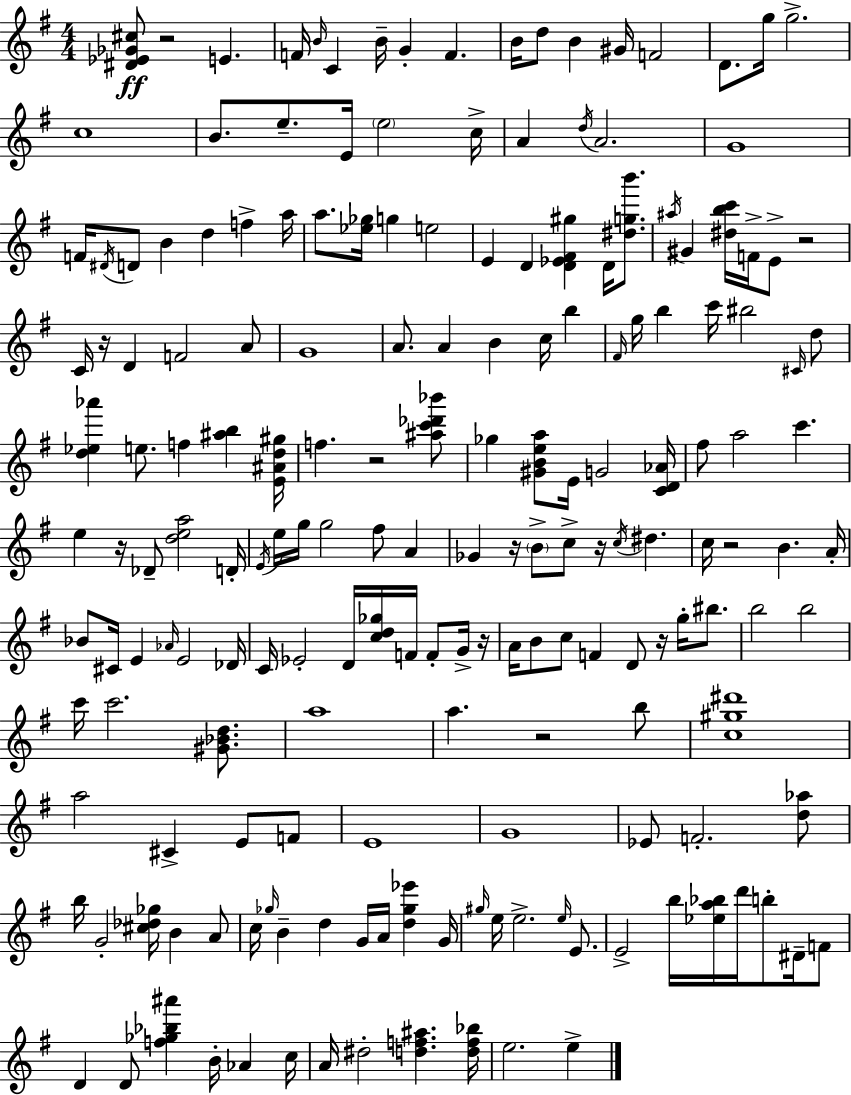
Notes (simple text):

[D#4,Eb4,Gb4,C#5]/e R/h E4/q. F4/s {B4/s} C4/q B4/s G4/q F4/q. B4/s D5/e B4/q G#4/s F4/h D4/e. G5/s G5/h. C5/w B4/e. E5/e. E4/s E5/h C5/s A4/q {D5/s} A4/h. G4/w F4/s {D#4/s} D4/e B4/q D5/q F5/q A5/s A5/e. [Eb5,Gb5]/s G5/q E5/h E4/q D4/q [D4,Eb4,F#4,G#5]/q D4/s [D#5,G5,B6]/e. {A#5/s} G#4/q [D#5,B5,C6]/s F4/s E4/e R/h C4/s R/s D4/q F4/h A4/e G4/w A4/e. A4/q B4/q C5/s B5/q {F#4/s} G5/s B5/q C6/s B#5/h {C#4/s} D5/e [D5,Eb5,Ab6]/q E5/e. F5/q [A#5,B5]/q [E4,A#4,D5,G#5]/s F5/q. R/h [A#5,C6,Db6,Bb6]/e Gb5/q [G#4,B4,E5,A5]/e E4/s G4/h [C4,D4,Ab4]/s F#5/e A5/h C6/q. E5/q R/s Db4/e [D5,E5,A5]/h D4/s {E4/s} E5/s G5/s G5/h F#5/e A4/q Gb4/q R/s B4/e C5/e R/s {C5/s} D#5/q. C5/s R/h B4/q. A4/s Bb4/e C#4/s E4/q {Ab4/s} E4/h Db4/s C4/s Eb4/h D4/s [C5,D5,Gb5]/s F4/s F4/e G4/s R/s A4/s B4/e C5/e F4/q D4/e R/s G5/s B#5/e. B5/h B5/h C6/s C6/h. [G#4,Bb4,D5]/e. A5/w A5/q. R/h B5/e [C5,G#5,D#6]/w A5/h C#4/q E4/e F4/e E4/w G4/w Eb4/e F4/h. [D5,Ab5]/e B5/s G4/h [C#5,Db5,Gb5]/s B4/q A4/e C5/s {Gb5/s} B4/q D5/q G4/s A4/s [D5,Gb5,Eb6]/q G4/s {G#5/s} E5/s E5/h. {E5/s} E4/e. E4/h B5/s [Eb5,A5,Bb5]/s D6/s B5/e D#4/s F4/e D4/q D4/e [F5,Gb5,Bb5,A#6]/q B4/s Ab4/q C5/s A4/s D#5/h [D5,F5,A#5]/q. [D5,F5,Bb5]/s E5/h. E5/q